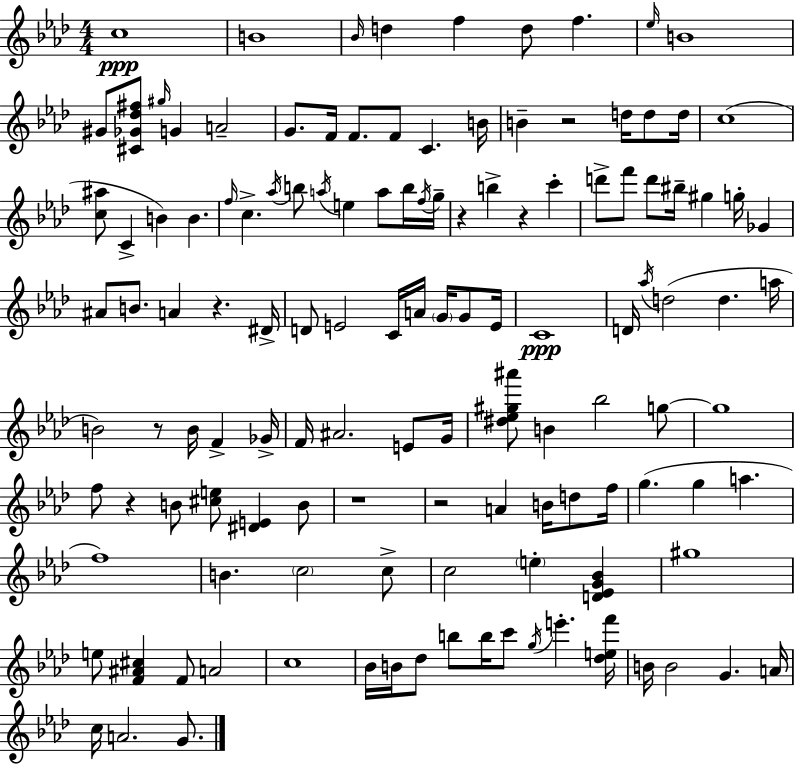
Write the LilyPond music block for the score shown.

{
  \clef treble
  \numericTimeSignature
  \time 4/4
  \key aes \major
  c''1\ppp | b'1 | \grace { bes'16 } d''4 f''4 d''8 f''4. | \grace { ees''16 } b'1 | \break gis'8 <cis' ges' des'' fis''>8 \grace { gis''16 } g'4 a'2-- | g'8. f'16 f'8. f'8 c'4. b'16 | b'4-- r2 d''16 d''8 d''16 | c''1( | \break <c'' ais''>8 c'4-> b'4) b'4. | \grace { f''16 } c''4.-> \acciaccatura { aes''16 } b''8 \acciaccatura { a''16 } e''4 a''8 b''16 \acciaccatura { f''16 } g''16-- | r4 b''4-> r4 c'''4-. | d'''8-> f'''8 d'''8 bis''16-- gis''4 g''16-. ges'4 | \break ais'8 b'8. a'4 r4. dis'16-> | d'8 e'2 c'16 a'16 \parenthesize g'16 g'8 e'16 | c'1\ppp | d'16 \acciaccatura { aes''16 }( d''2 d''4. a''16 | \break b'2) r8 b'16 f'4-> ges'16-> | f'16 ais'2. e'8 g'16 | <dis'' ees'' gis'' ais'''>8 b'4 bes''2 g''8~ | g''1 | \break f''8 r4 b'8 <cis'' e''>8 <dis' e'>4 b'8 | r1 | r2 a'4 b'16 d''8 f''16 | g''4.( g''4 a''4. | \break f''1) | b'4. \parenthesize c''2 c''8-> | c''2 \parenthesize e''4-. <d' ees' g' bes'>4 | gis''1 | \break e''8 <f' ais' cis''>4 f'8 a'2 | c''1 | bes'16 b'16 des''8 b''8 b''16 c'''8 \acciaccatura { g''16 } e'''4.-. <des'' e'' f'''>16 | b'16 b'2 g'4. a'16 | \break c''16 a'2. g'8. | \bar "|."
}